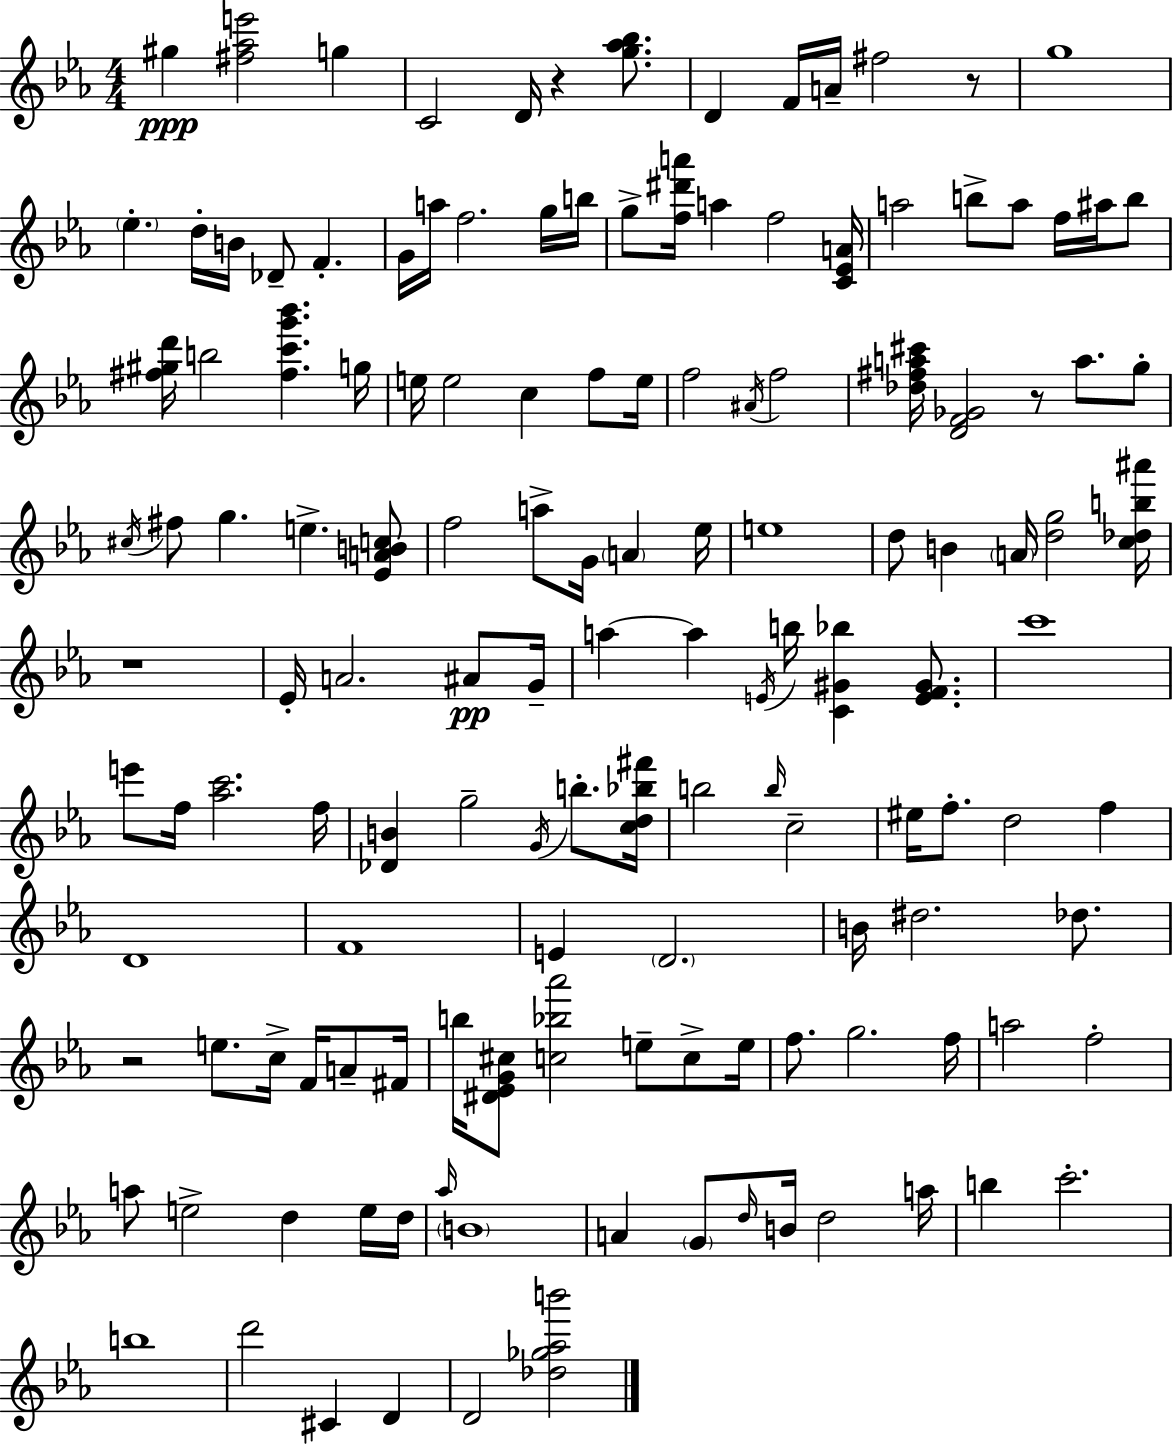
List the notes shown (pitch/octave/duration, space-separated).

G#5/q [F#5,Ab5,E6]/h G5/q C4/h D4/s R/q [G5,Ab5,Bb5]/e. D4/q F4/s A4/s F#5/h R/e G5/w Eb5/q. D5/s B4/s Db4/e F4/q. G4/s A5/s F5/h. G5/s B5/s G5/e [F5,D#6,A6]/s A5/q F5/h [C4,Eb4,A4]/s A5/h B5/e A5/e F5/s A#5/s B5/e [F#5,G#5,D6]/s B5/h [F#5,C6,G6,Bb6]/q. G5/s E5/s E5/h C5/q F5/e E5/s F5/h {A#4/s} F5/h [Db5,F#5,A5,C#6]/s [D4,F4,Gb4]/h R/e A5/e. G5/e {C#5/s} F#5/e G5/q. E5/q. [Eb4,A4,B4,C5]/e F5/h A5/e G4/s A4/q Eb5/s E5/w D5/e B4/q A4/s [D5,G5]/h [C5,Db5,B5,A#6]/s R/w Eb4/s A4/h. A#4/e G4/s A5/q A5/q {E4/s} B5/s [C4,G#4,Bb5]/q [E4,F4,G#4]/e. C6/w E6/e F5/s [Ab5,C6]/h. F5/s [Db4,B4]/q G5/h {G4/s} B5/e. [C5,D5,Bb5,F#6]/s B5/h {B5/s} C5/h E#5/s F5/e. D5/h F5/q D4/w F4/w E4/q D4/h. B4/s D#5/h. Db5/e. R/h E5/e. C5/s F4/s A4/e F#4/s B5/s [D#4,Eb4,G4,C#5]/e [C5,Bb5,Ab6]/h E5/e C5/e E5/s F5/e. G5/h. F5/s A5/h F5/h A5/e E5/h D5/q E5/s D5/s {Ab5/s} B4/w A4/q G4/e {D5/s} B4/s D5/h A5/s B5/q C6/h. B5/w D6/h C#4/q D4/q D4/h [Db5,Gb5,Ab5,B6]/h